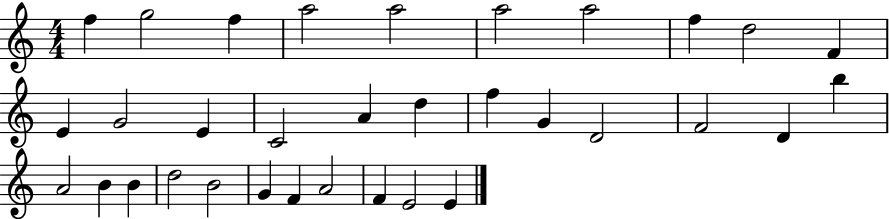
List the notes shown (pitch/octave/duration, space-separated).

F5/q G5/h F5/q A5/h A5/h A5/h A5/h F5/q D5/h F4/q E4/q G4/h E4/q C4/h A4/q D5/q F5/q G4/q D4/h F4/h D4/q B5/q A4/h B4/q B4/q D5/h B4/h G4/q F4/q A4/h F4/q E4/h E4/q